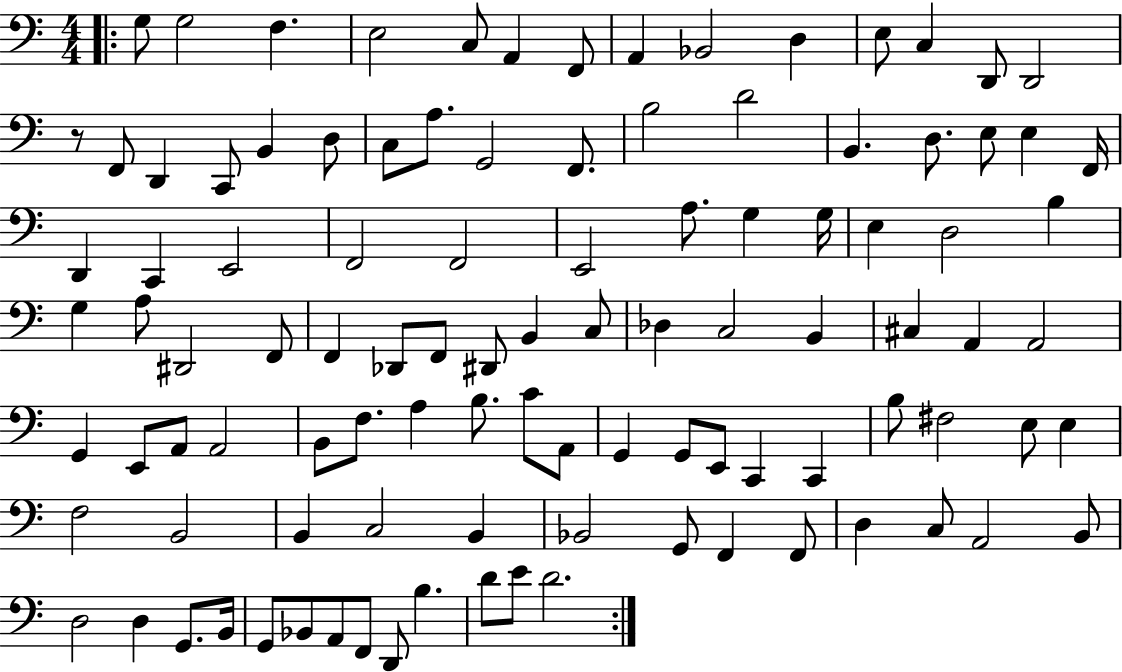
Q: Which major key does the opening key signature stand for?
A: C major